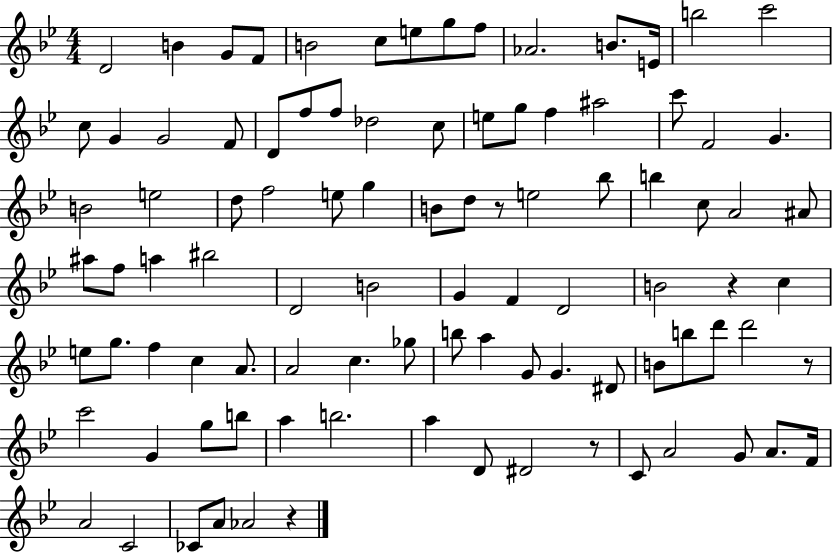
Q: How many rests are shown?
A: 5